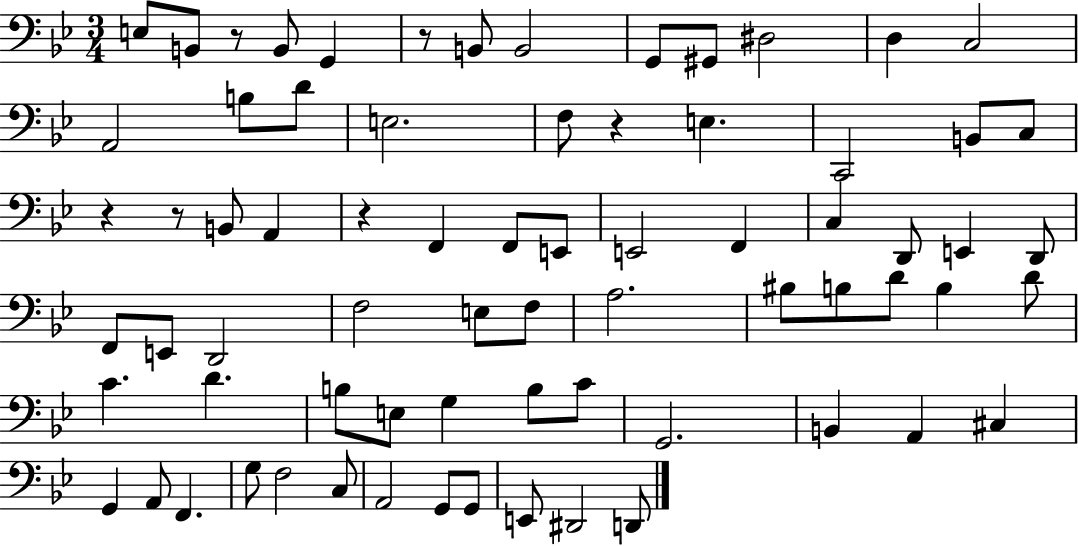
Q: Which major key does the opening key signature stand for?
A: Bb major